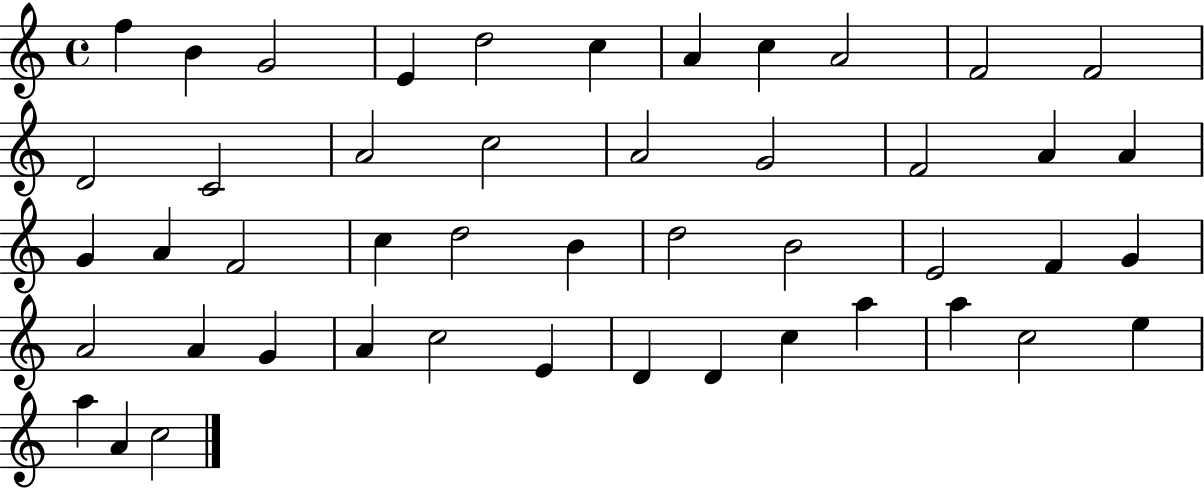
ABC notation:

X:1
T:
M:C
L:1/8
K:C
f2 B2 G4 | E2 d4 c2 | A2 c2 A4 | F4 F4 |
D4 C4 | A4 c4 | A4 G4 | F4 A2 A2 |
G2 A2 F4 | c2 d4 B2 | d4 B4 | E4 F2 G2 |
A4 A2 G2 | A2 c4 E2 | D2 D2 c2 a2 | a2 c4 e2 |
a2 A2 c4 |]